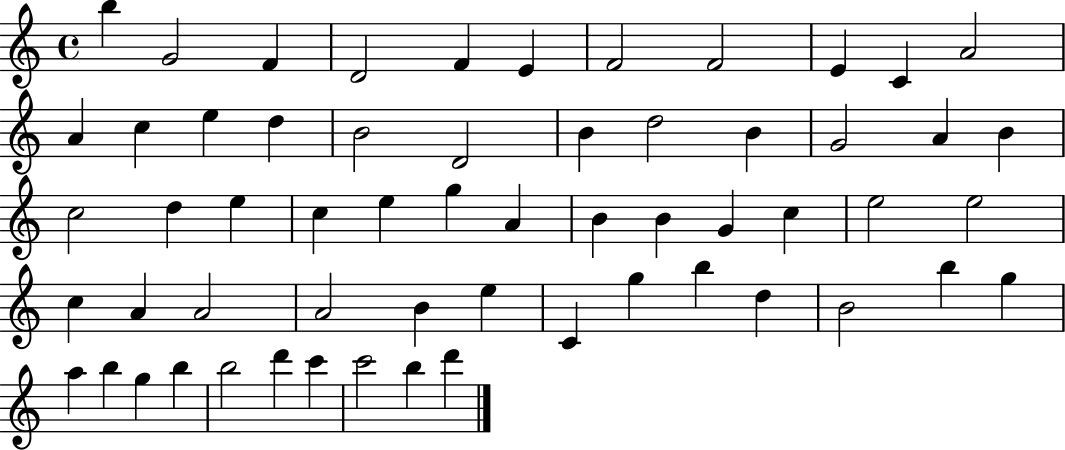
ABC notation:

X:1
T:
M:C
L:1/8
K:C
b2 G4 F2 | D4 F2 E2 | F4 F4 | E2 C2 A4 |
A2 c2 e2 d2 | B4 D4 | B2 d4 B2 | G4 A2 B2 |
c4 d2 e2 | c2 e2 g2 A2 | B2 B2 G2 c2 | e4 e4 |
c2 A2 A4 | A4 B2 e2 | C2 g2 b2 d2 | B4 b2 g2 |
a2 b2 g2 b2 | b4 d'2 c'2 | c'4 b2 d'2 |]